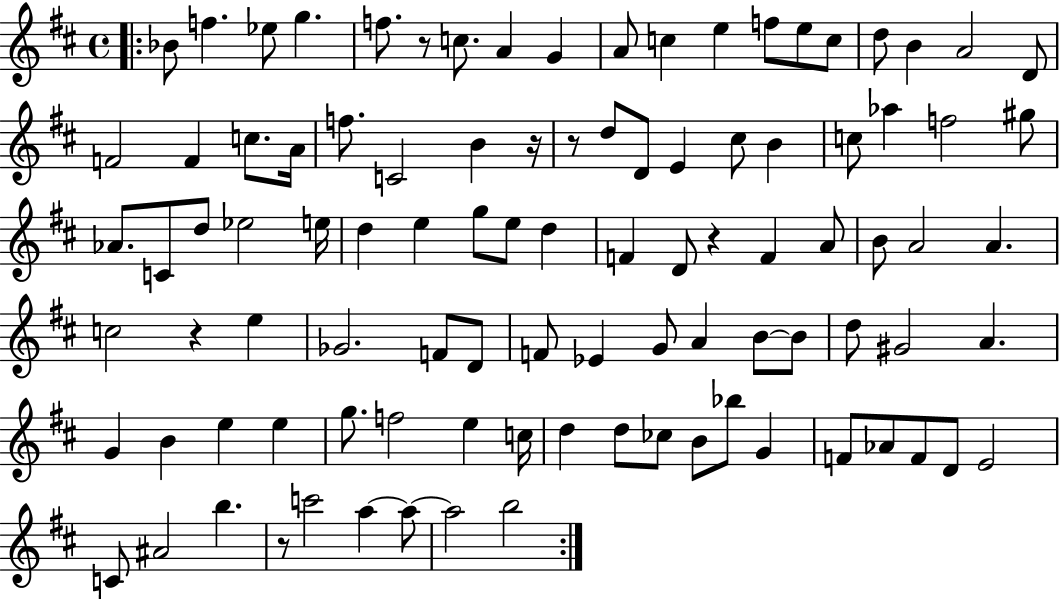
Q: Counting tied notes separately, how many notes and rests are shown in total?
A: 98